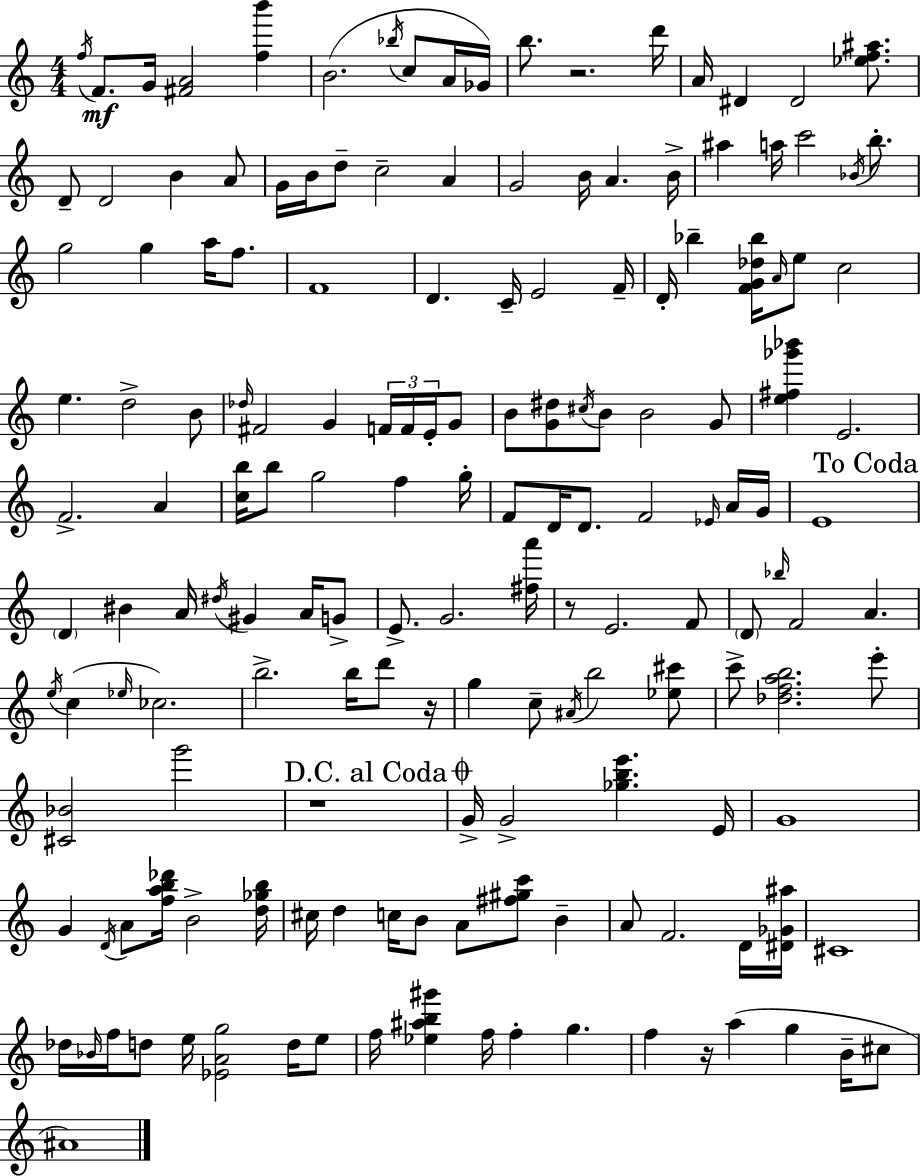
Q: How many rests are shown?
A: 5